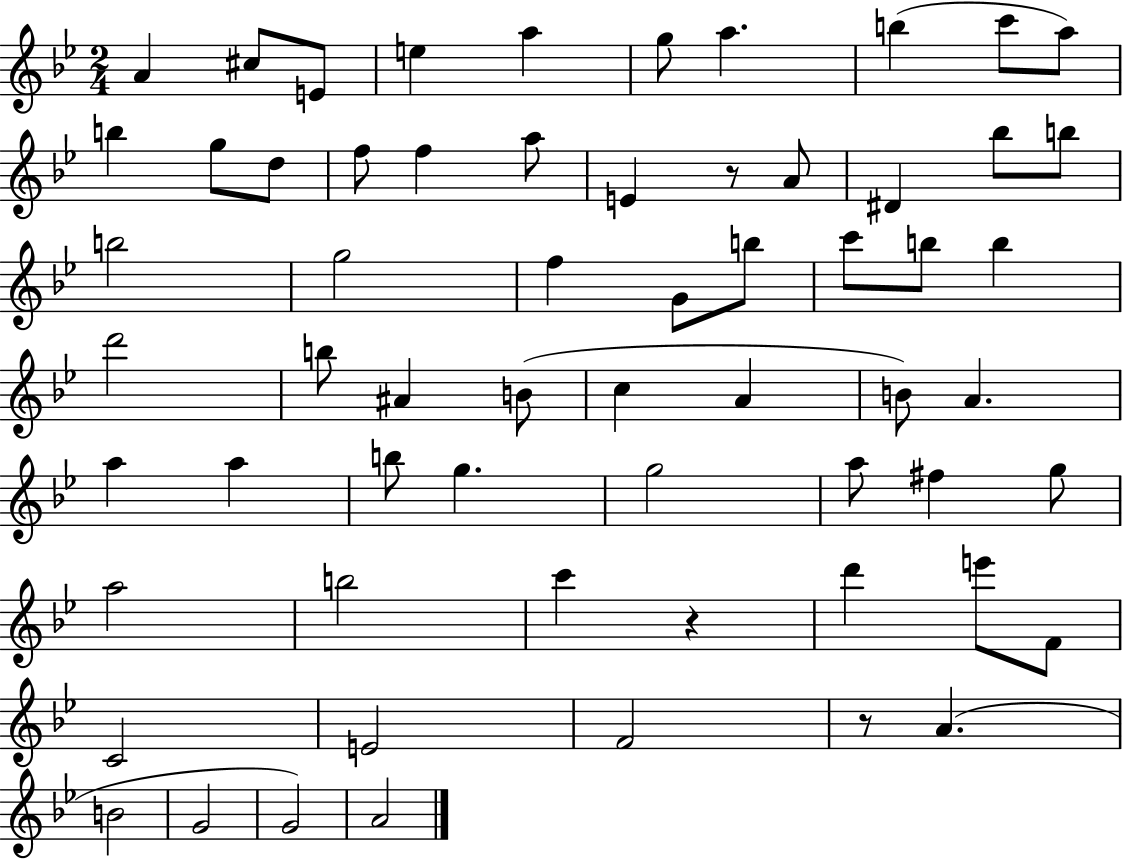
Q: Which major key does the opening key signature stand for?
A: Bb major